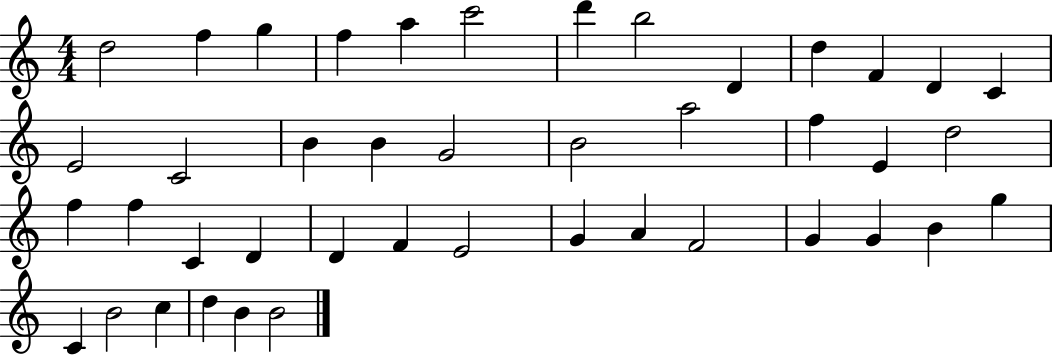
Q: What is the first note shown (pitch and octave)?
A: D5